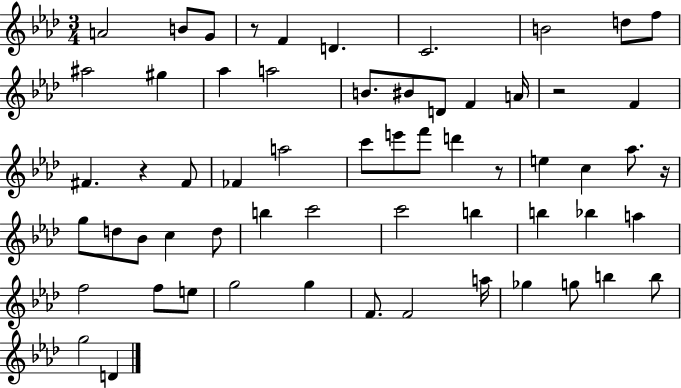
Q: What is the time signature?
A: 3/4